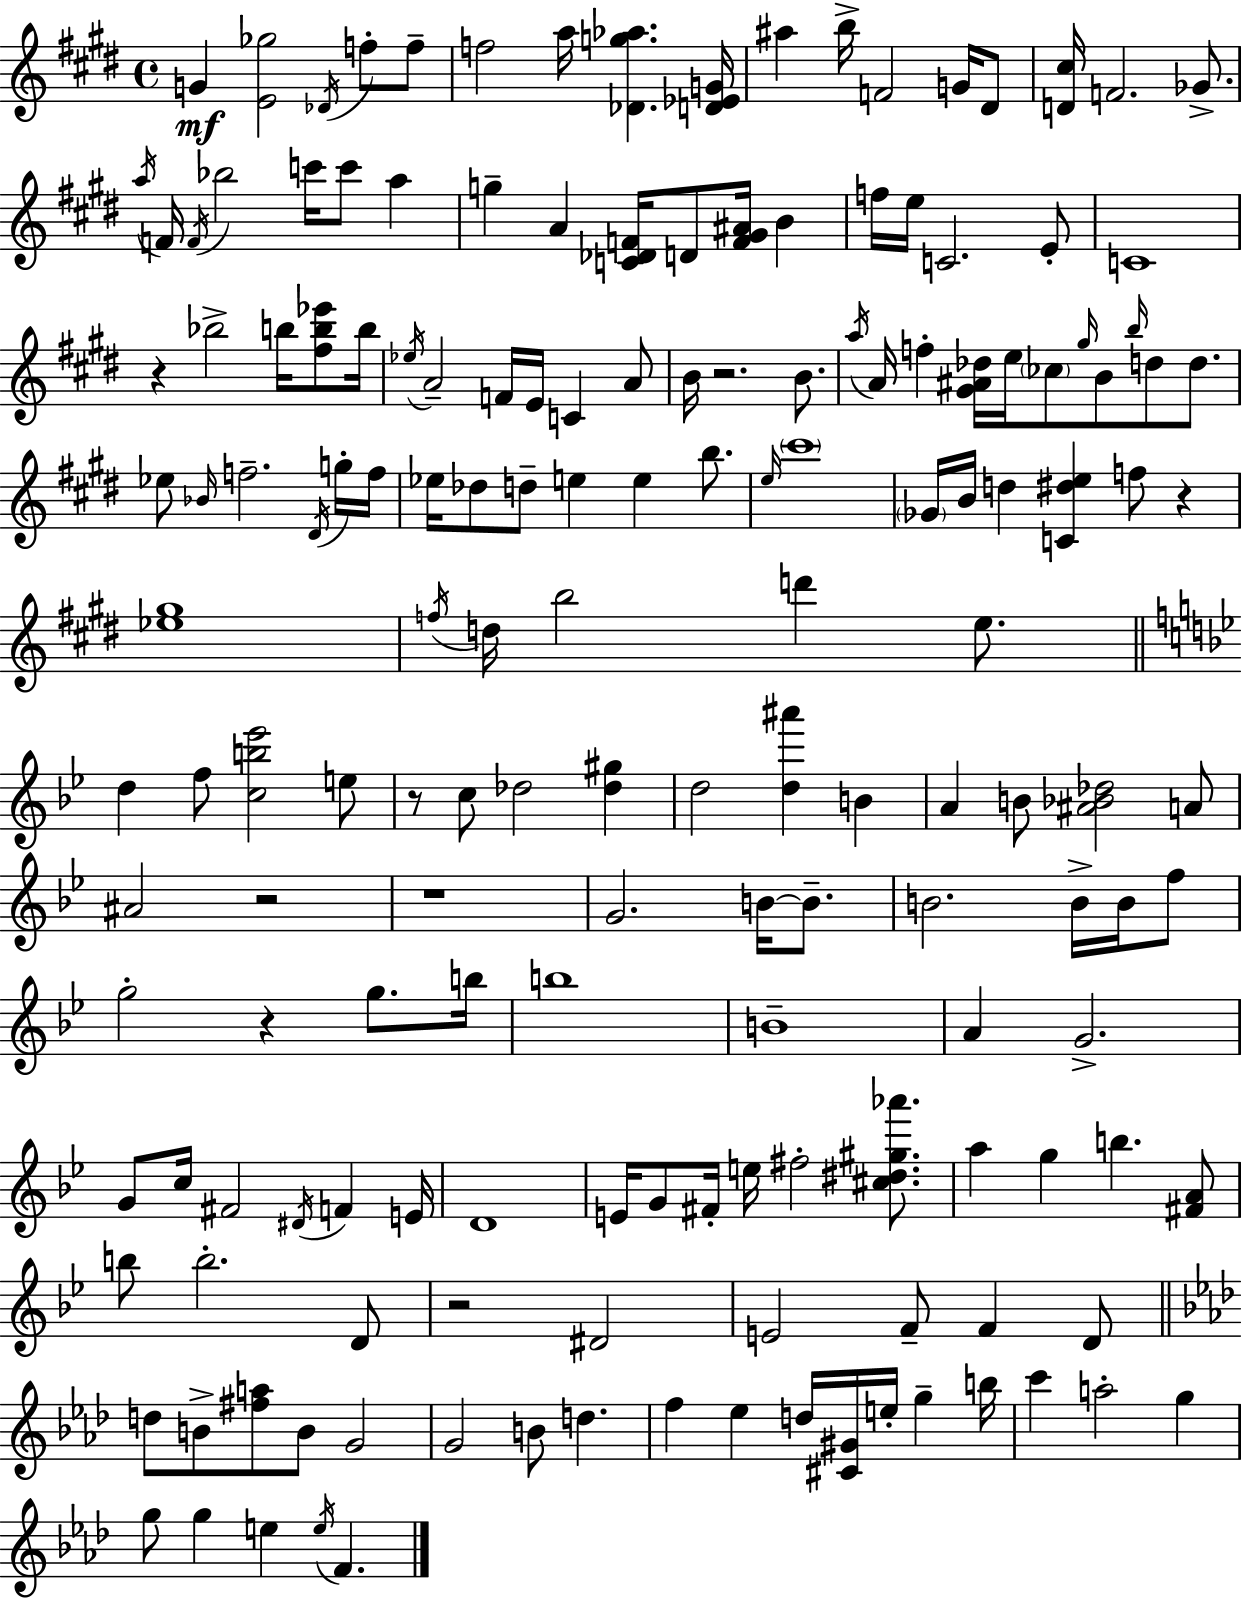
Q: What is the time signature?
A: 4/4